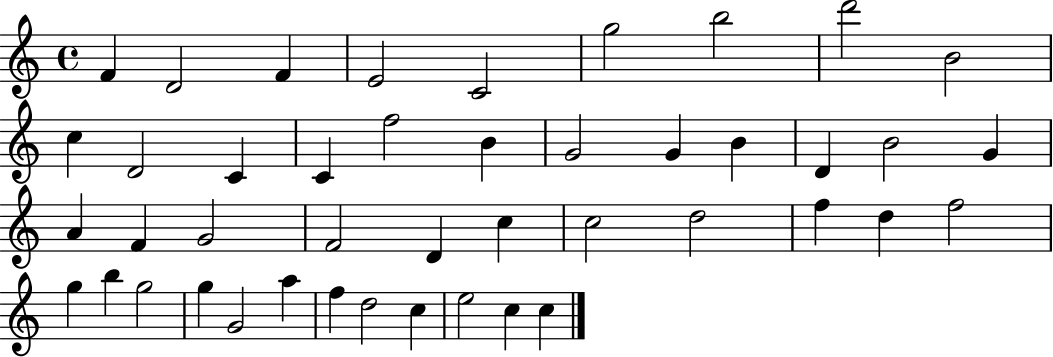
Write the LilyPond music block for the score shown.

{
  \clef treble
  \time 4/4
  \defaultTimeSignature
  \key c \major
  f'4 d'2 f'4 | e'2 c'2 | g''2 b''2 | d'''2 b'2 | \break c''4 d'2 c'4 | c'4 f''2 b'4 | g'2 g'4 b'4 | d'4 b'2 g'4 | \break a'4 f'4 g'2 | f'2 d'4 c''4 | c''2 d''2 | f''4 d''4 f''2 | \break g''4 b''4 g''2 | g''4 g'2 a''4 | f''4 d''2 c''4 | e''2 c''4 c''4 | \break \bar "|."
}